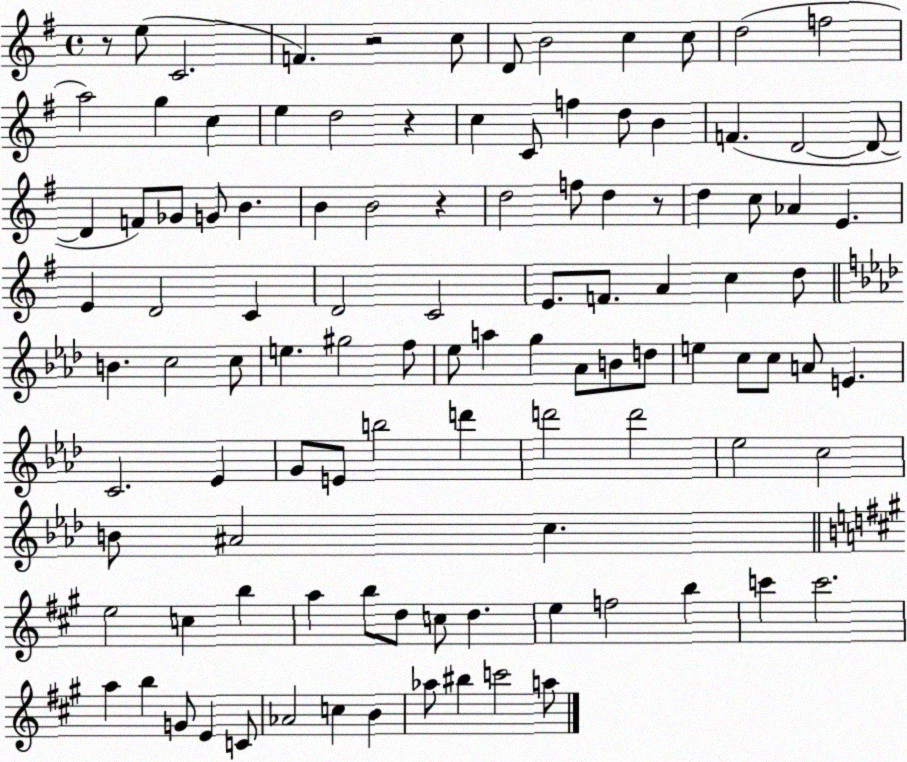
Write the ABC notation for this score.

X:1
T:
M:C
L:1/8
K:G
z (e C6 | =F3) z4 c | D B4 c2 c | (d4 =f4 |
a4) g2 c2 | e2 d4 z2 | c2 C =f2 d B2 | (=F3 D4- D- |
D2 =F) _G =G B3 | B2 B4 z2 | d4 =f d2 z | d2 c _A2 E3 |
E2 D4 C2 | D4 C4 | E3/2 =F3/2 A2 c2 d ||
K:Fm
=B3 c4 c | =e3 ^g4 f | e =a2 g2 _A =B =d | =e2 c c =A =E3 |
C6 E2 | G =E =b4 =d'2 | =d'4 =d'4 | e4 c4 |
=B ^A4 c3 ||
K:A
e4 =c2 b2 | a2 b d =c d3 | e2 =f4 b2 | =c'2 =c'6 |
a2 b2 =G E2 =C | _A4 =c2 B2 | _a ^b2 =c'4 =a |]